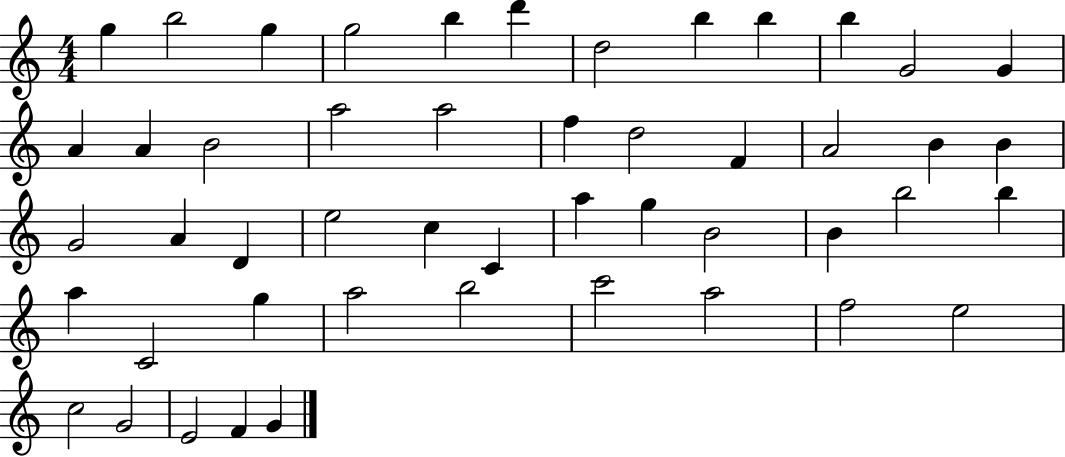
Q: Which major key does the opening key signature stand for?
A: C major